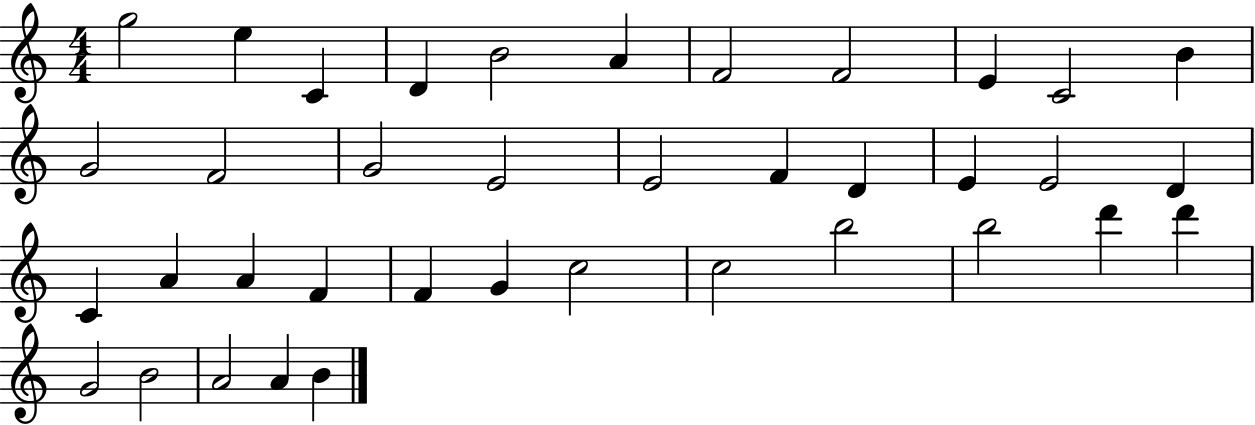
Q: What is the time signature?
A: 4/4